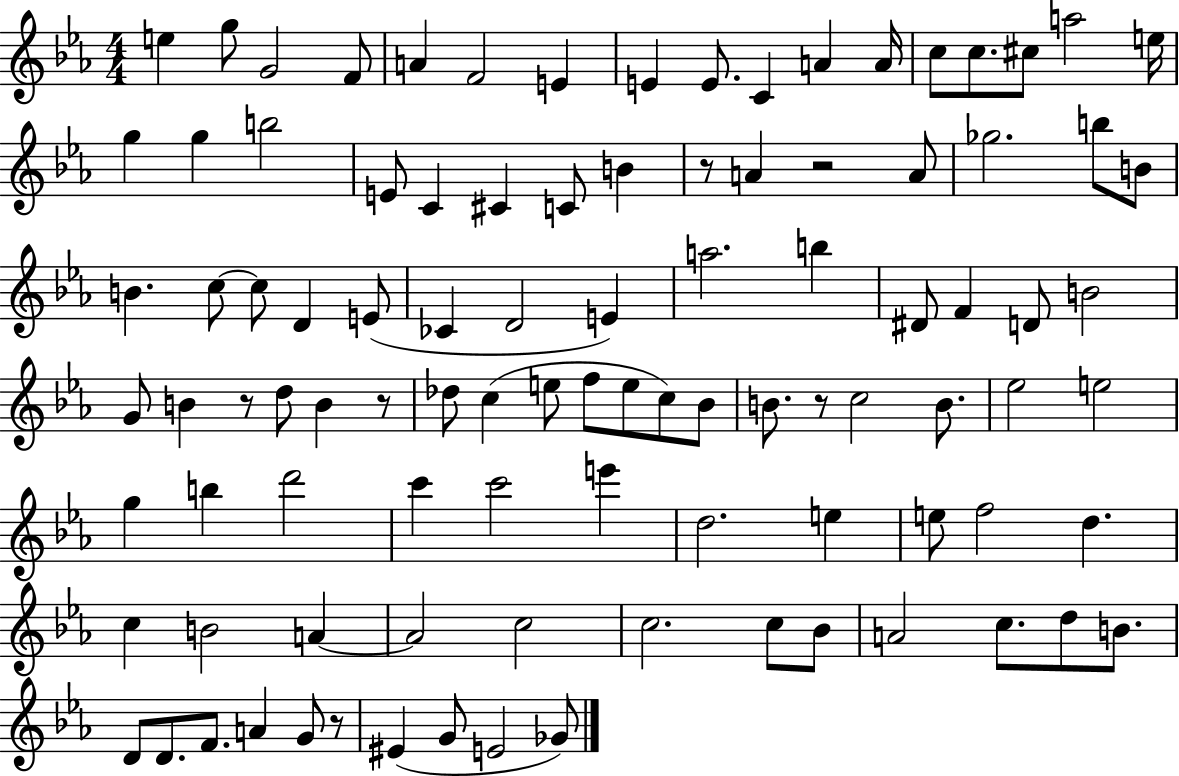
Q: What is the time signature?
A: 4/4